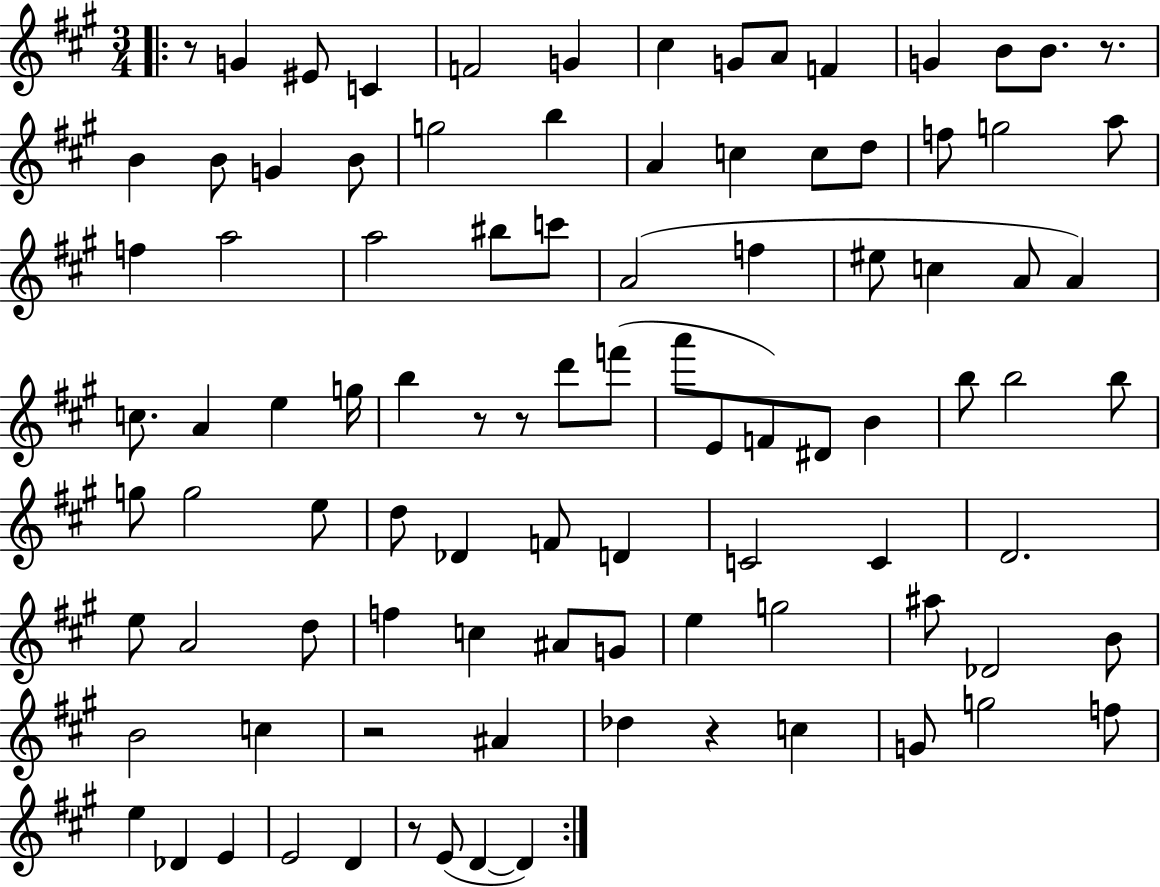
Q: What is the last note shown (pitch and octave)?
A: D4